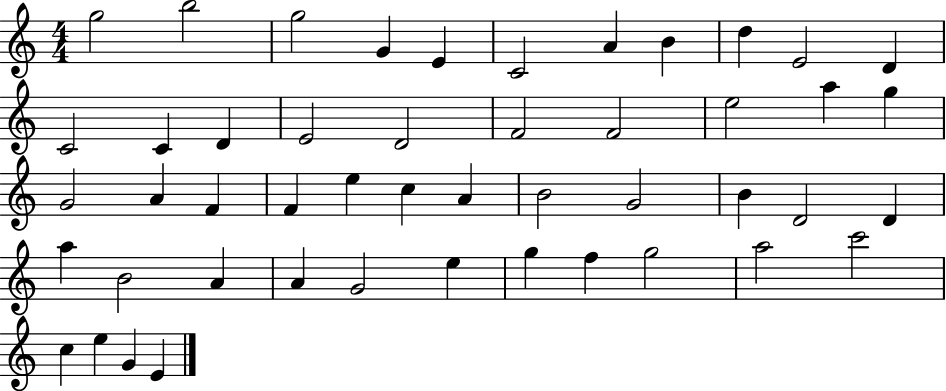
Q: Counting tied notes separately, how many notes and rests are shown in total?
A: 48